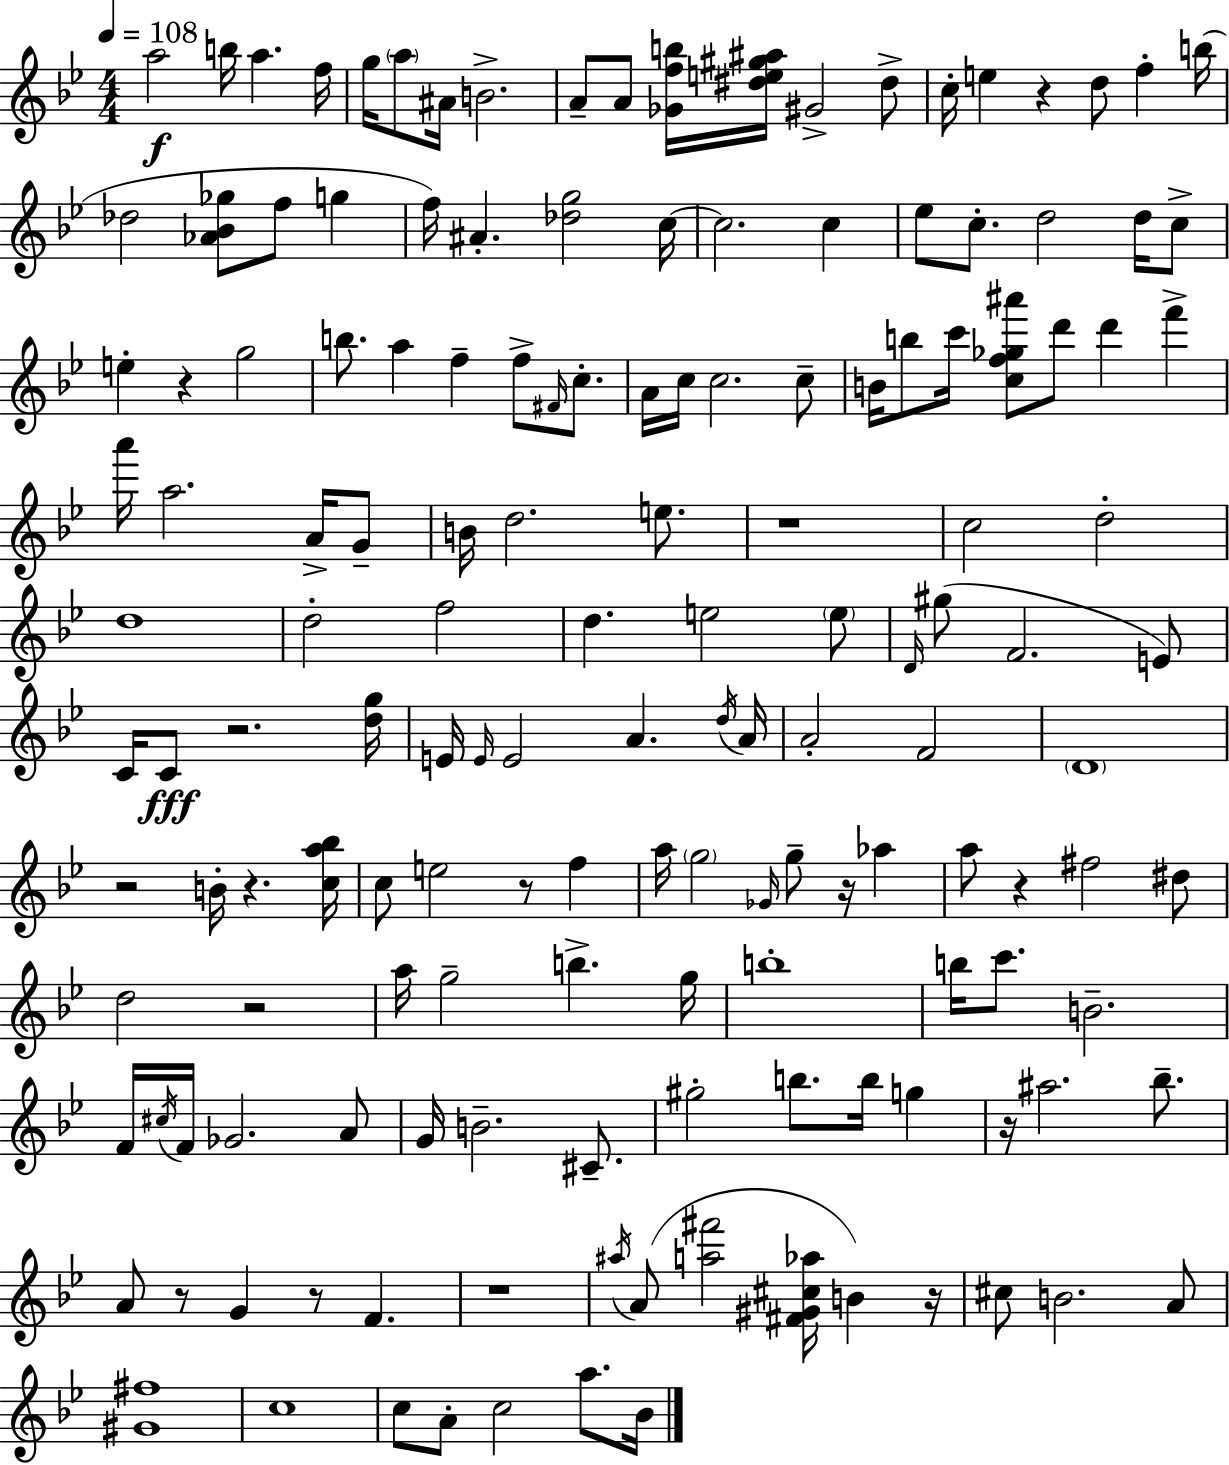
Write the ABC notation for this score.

X:1
T:
M:4/4
L:1/8
Q:1/4=108
K:Gm
!f!a4 =b/2 a3 f/2 | g/2 a ^A/2 !accent!=B6 | !tenuto!A A [_Gf=b]/2 [^d=e^g^a]/2 !accent!^G4 !accent!^d | .c/2 =e2 z2 d .f2 (=b/2 |
_d4 [_AB_g] f =g2 | f/2) .^A3 [_dg]4 c/2- | c6 c2 | e .c3/2 d4 d/2 !accent!c |
.=e2 z2 g4 | =b3/2 a2 !tenuto!f2 !accent!f {^F/2} .c3/2 | A/2 c/2 c6 !tenuto!c | =B/2 =b c'/2 [cf_g^a'] d' d'2 !accent!f'2 |
a'/2 a6 !accent!A/2 !tenuto!G | =B/2 d6 =e3/2 | z8 | c4 .d4 |
d8 | .d4 f4 | d3 =e4 =e | {D/2} (^g F6 =E) |
C/2 !fff!C z6 [dg]/2 | =E/2 {=E/2} =E4 A3 {/d/2} A/2 | .A4 F4 | D8 |
z4 .=B/2 z3 [ca_b]/2 | c =e4 z f2 | a/2 g4 {_G/2} !tenuto!=g z/2 _a2 | a z2 ^f4 ^d |
d4 z4 | a/2 !tenuto!g4 !accent!=b3 g/2 | .=b8 | =b/2 c'3/2 !tenuto!=B6 |
F/2 {/^c/2} F/2 _G6 A | G/2 !tenuto!=B6 !tenuto!^C3/2 | .^g4 =b3/2 =b/2 =g2 | z/2 ^a6 !tenuto!b3/2 |
A z G2 z F3 | z8 | {/^a/2} (=A [=a^f']4 [^F^G^c_a]/2 =B2) z/2 | ^c =B6 A |
[^G^f]8 | c8 | c .A c4 a3/2 B/2 |]